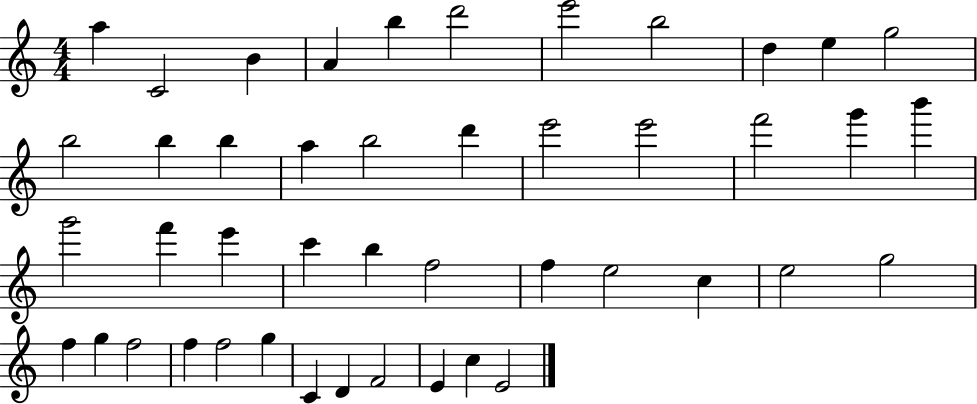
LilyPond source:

{
  \clef treble
  \numericTimeSignature
  \time 4/4
  \key c \major
  a''4 c'2 b'4 | a'4 b''4 d'''2 | e'''2 b''2 | d''4 e''4 g''2 | \break b''2 b''4 b''4 | a''4 b''2 d'''4 | e'''2 e'''2 | f'''2 g'''4 b'''4 | \break g'''2 f'''4 e'''4 | c'''4 b''4 f''2 | f''4 e''2 c''4 | e''2 g''2 | \break f''4 g''4 f''2 | f''4 f''2 g''4 | c'4 d'4 f'2 | e'4 c''4 e'2 | \break \bar "|."
}